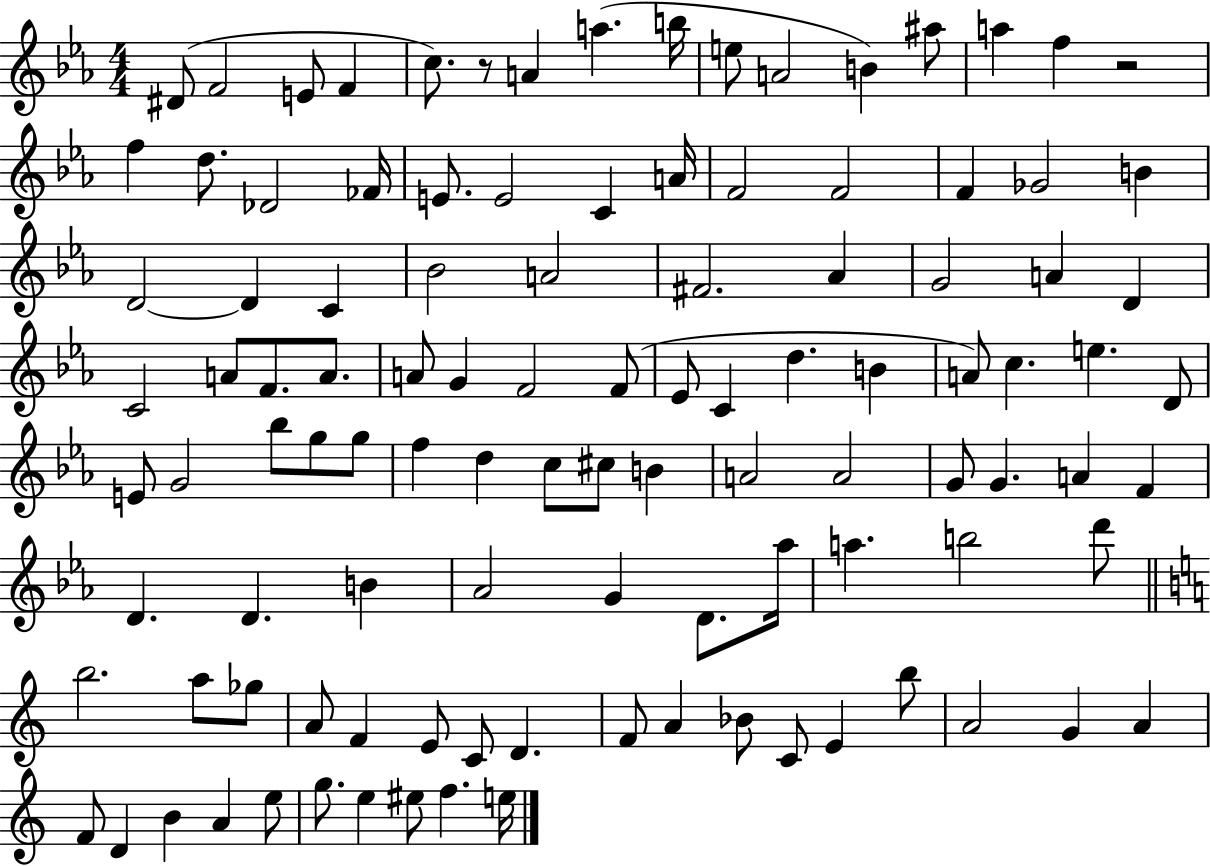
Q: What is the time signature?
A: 4/4